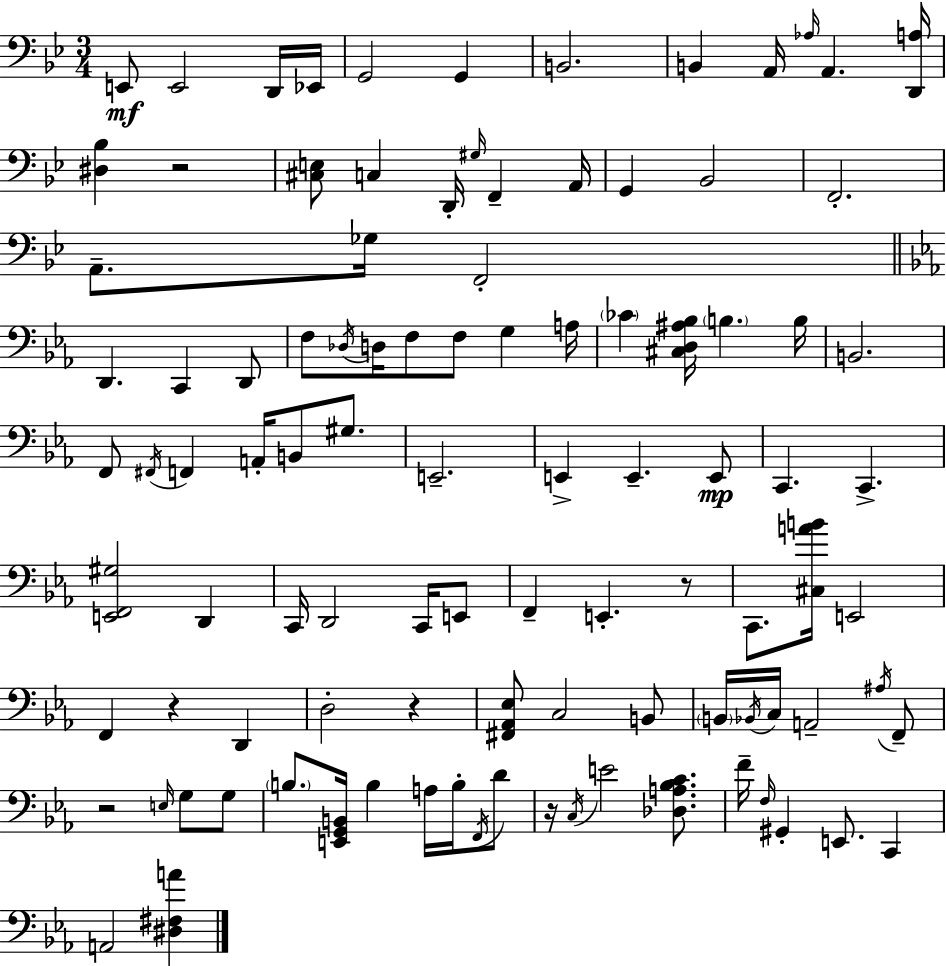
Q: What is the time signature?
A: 3/4